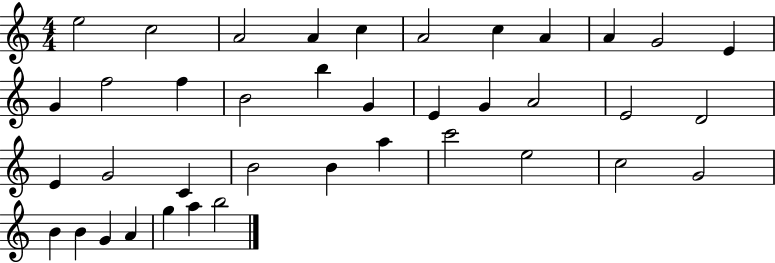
X:1
T:
M:4/4
L:1/8
K:C
e4 c4 | A4 A2 c2 | A4 c2 A2 | A2 G4 E2 |
G2 f4 f2 | B4 b2 G2 | E2 G2 A4 | E4 D4 |
E2 G4 C2 | B4 B2 a2 | c'4 e4 | c4 G4 |
B2 B2 G2 A2 | g2 a2 b4 |]